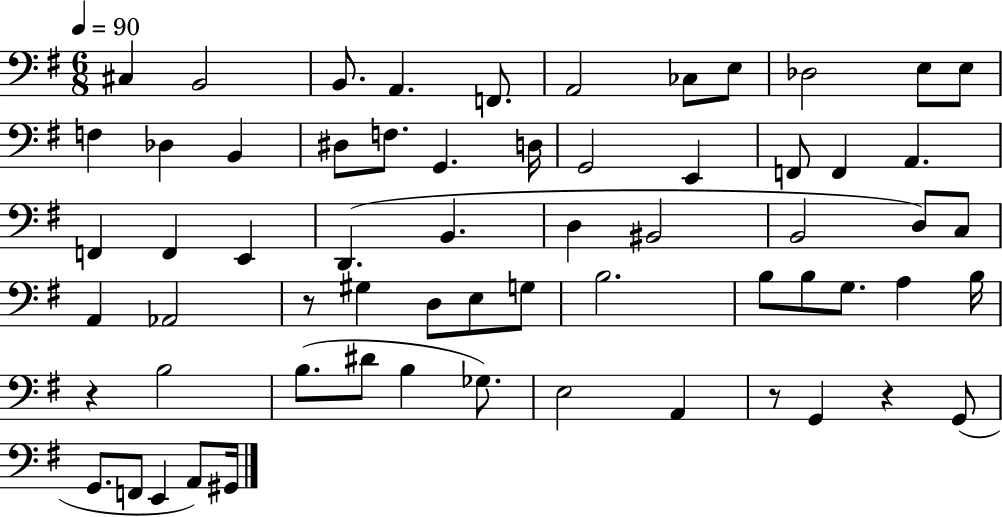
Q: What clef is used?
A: bass